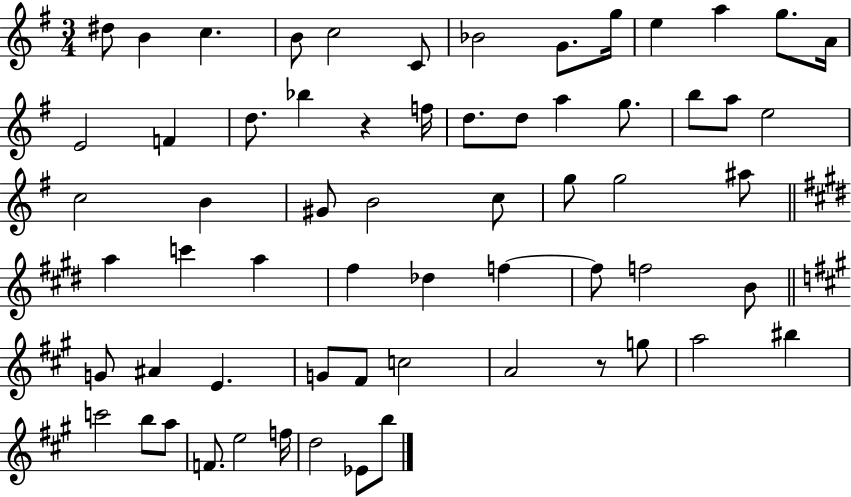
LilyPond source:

{
  \clef treble
  \numericTimeSignature
  \time 3/4
  \key g \major
  dis''8 b'4 c''4. | b'8 c''2 c'8 | bes'2 g'8. g''16 | e''4 a''4 g''8. a'16 | \break e'2 f'4 | d''8. bes''4 r4 f''16 | d''8. d''8 a''4 g''8. | b''8 a''8 e''2 | \break c''2 b'4 | gis'8 b'2 c''8 | g''8 g''2 ais''8 | \bar "||" \break \key e \major a''4 c'''4 a''4 | fis''4 des''4 f''4~ | f''8 f''2 b'8 | \bar "||" \break \key a \major g'8 ais'4 e'4. | g'8 fis'8 c''2 | a'2 r8 g''8 | a''2 bis''4 | \break c'''2 b''8 a''8 | f'8. e''2 f''16 | d''2 ees'8 b''8 | \bar "|."
}